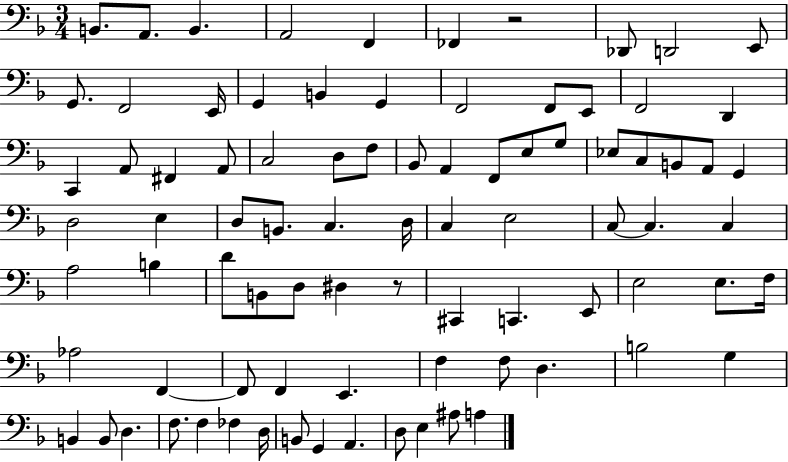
X:1
T:
M:3/4
L:1/8
K:F clef=bass
=B,,3/2 A,,3/2 =B,,3 | A,,4 F,,2 | _F,,2 z4 | _D,, =D,,4 E,, |
G,,3/2 F,,4 E,,/2 | G,,2 =B,,2 G,,2 | F,,4 F,, E,, | F,,4 D,,2 |
C,,2 A,, ^F,,2 A,, | C,4 D, F, | B,, A,,2 F,, E, G, | _E, C, =B,, A,, G,,2 |
D,4 E,2 | D, =B,,3/2 C,3 D,/2 | C,2 E,4 | C,- C,3 C,2 |
A,4 =B,2 | D =B,, D, ^D,2 z | ^C,,2 =C,,3 E,, | E,4 E,3/2 F,/2 |
_A,4 F,,2- | F,, F,,2 E,,3 | F,2 F, D,3 | =B,4 G,2 |
=B,,2 =B,, D,3 | F,3/2 F,2 _F,2 D,/2 | =B,, G,,2 A,,3 | D, E,2 ^A, =A,2 |]